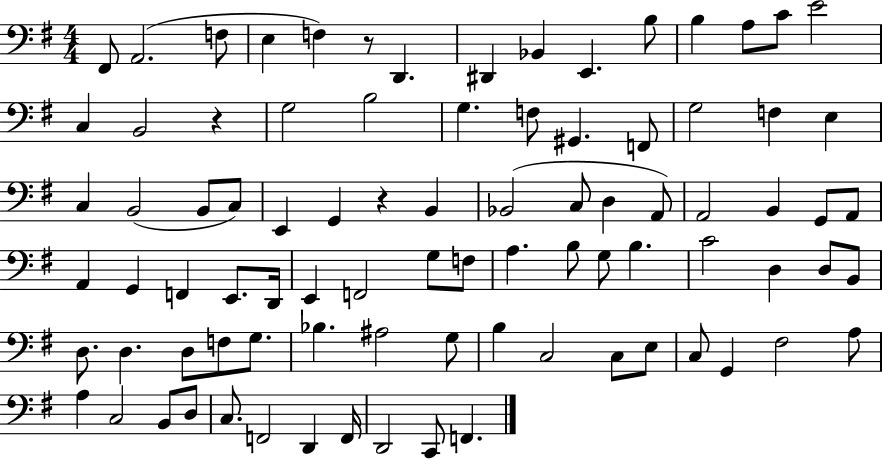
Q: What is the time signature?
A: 4/4